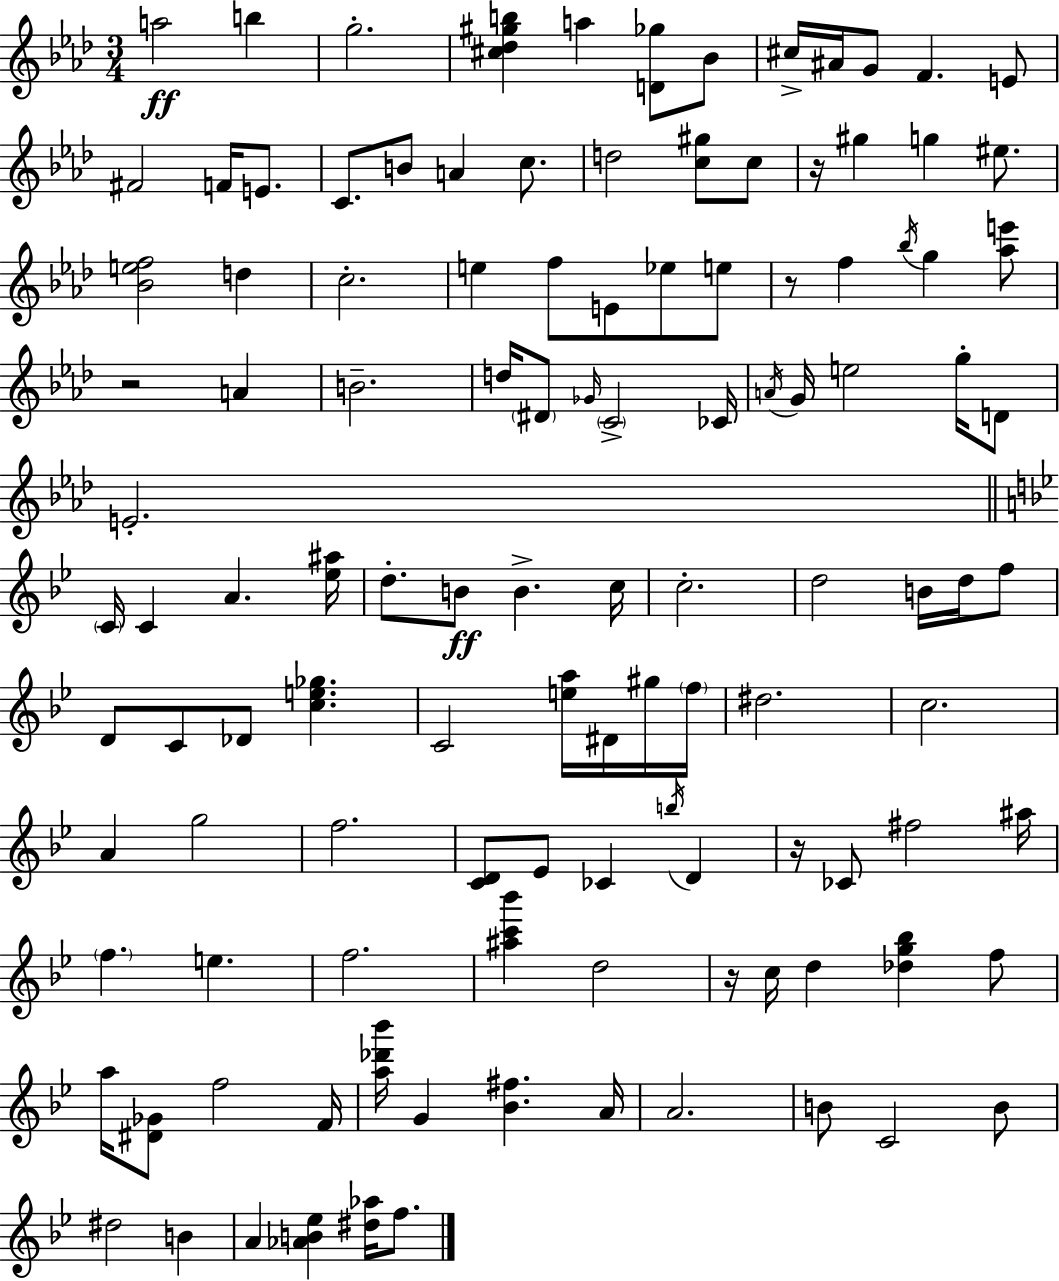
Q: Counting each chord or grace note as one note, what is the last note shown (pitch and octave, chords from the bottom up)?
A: F5